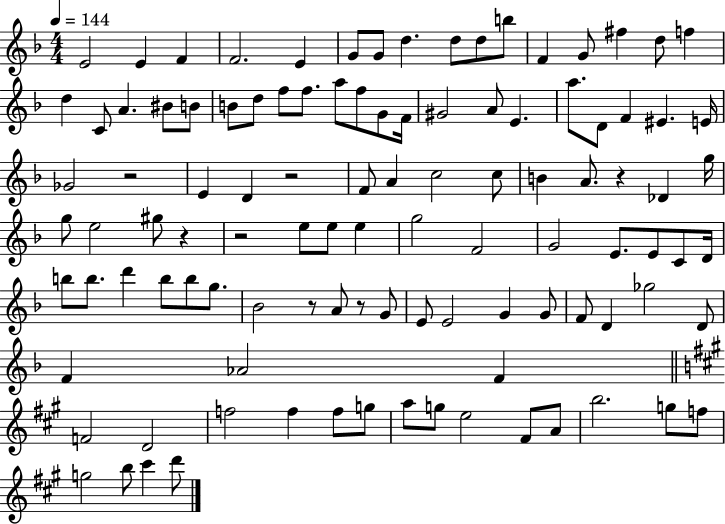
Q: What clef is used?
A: treble